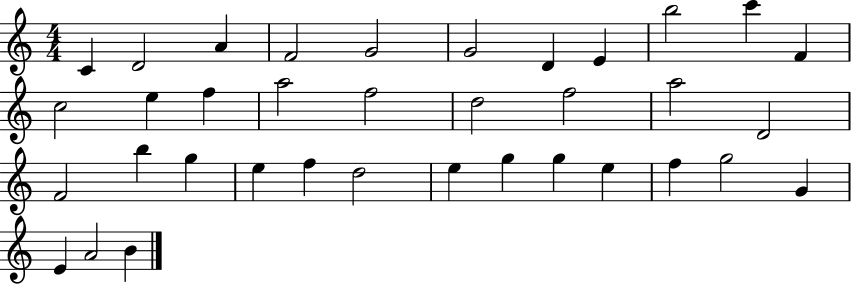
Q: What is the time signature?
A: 4/4